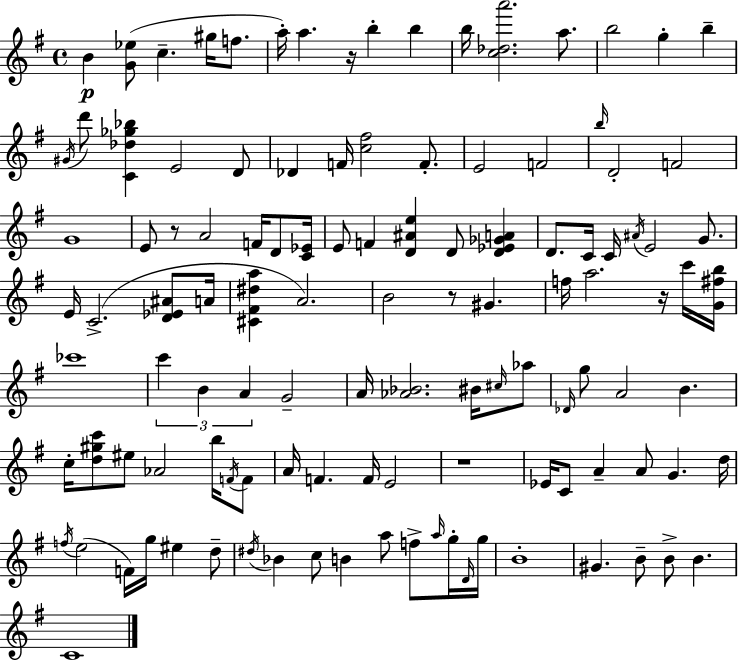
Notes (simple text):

B4/q [G4,Eb5]/e C5/q. G#5/s F5/e. A5/s A5/q. R/s B5/q B5/q B5/s [C5,Db5,A6]/h. A5/e. B5/h G5/q B5/q {G#4/s} D6/e [C4,Db5,Gb5,Bb5]/q E4/h D4/e Db4/q F4/s [C5,F#5]/h F4/e. E4/h F4/h {B5/s} D4/h F4/h G4/w E4/e R/e A4/h F4/s D4/e [C4,Eb4]/s E4/e F4/q [D4,A#4,E5]/q D4/e [D4,Eb4,Gb4,A4]/q D4/e. C4/s C4/s {A#4/s} E4/h G4/e. E4/s C4/h. [D4,Eb4,A#4]/e A4/s [C#4,F#4,D#5,A5]/q A4/h. B4/h R/e G#4/q. F5/s A5/h. R/s C6/s [G4,F#5,B5]/s Cb6/w 3(C6/q B4/q A4/q) G4/h A4/s [Ab4,Bb4]/h. B#4/s {C#5/s} Ab5/e {Db4/s} G5/e A4/h B4/q. C5/s [D5,G#5,C6]/e E#5/e Ab4/h B5/s {F4/s} F4/e A4/s F4/q. F4/s E4/h R/w Eb4/s C4/e A4/q A4/e G4/q. D5/s {F5/s} E5/h F4/s G5/s E#5/q D5/e {D#5/s} Bb4/q C5/e B4/q A5/e F5/e {A5/s} G5/s {D4/s} G5/s B4/w G#4/q. B4/e B4/e B4/q. C4/w